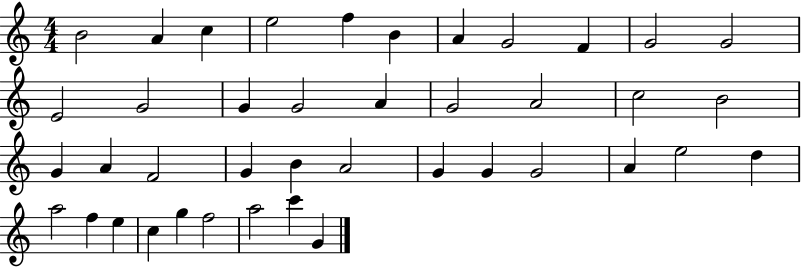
{
  \clef treble
  \numericTimeSignature
  \time 4/4
  \key c \major
  b'2 a'4 c''4 | e''2 f''4 b'4 | a'4 g'2 f'4 | g'2 g'2 | \break e'2 g'2 | g'4 g'2 a'4 | g'2 a'2 | c''2 b'2 | \break g'4 a'4 f'2 | g'4 b'4 a'2 | g'4 g'4 g'2 | a'4 e''2 d''4 | \break a''2 f''4 e''4 | c''4 g''4 f''2 | a''2 c'''4 g'4 | \bar "|."
}